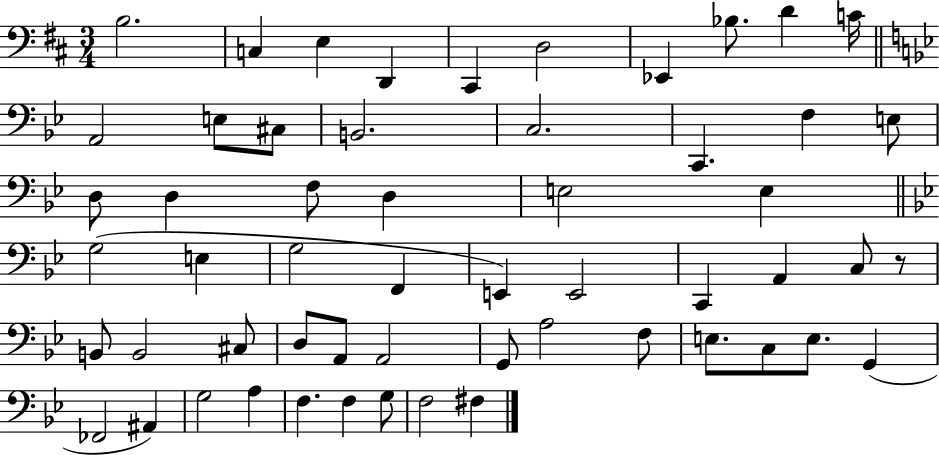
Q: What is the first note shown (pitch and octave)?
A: B3